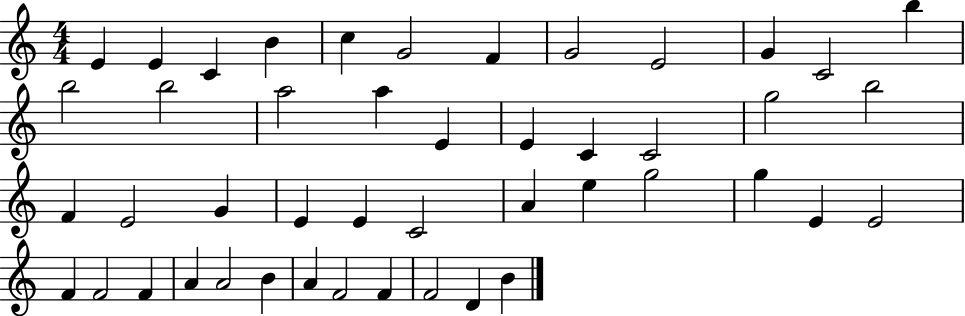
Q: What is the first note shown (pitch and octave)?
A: E4